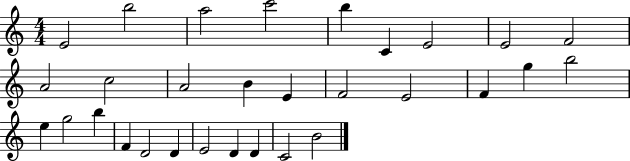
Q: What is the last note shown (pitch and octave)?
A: B4